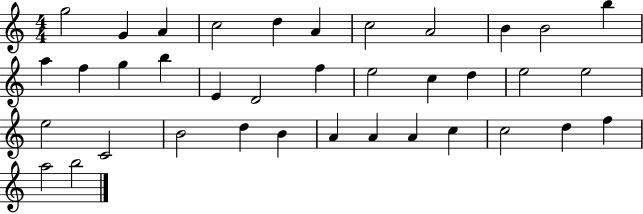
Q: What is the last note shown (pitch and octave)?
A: B5